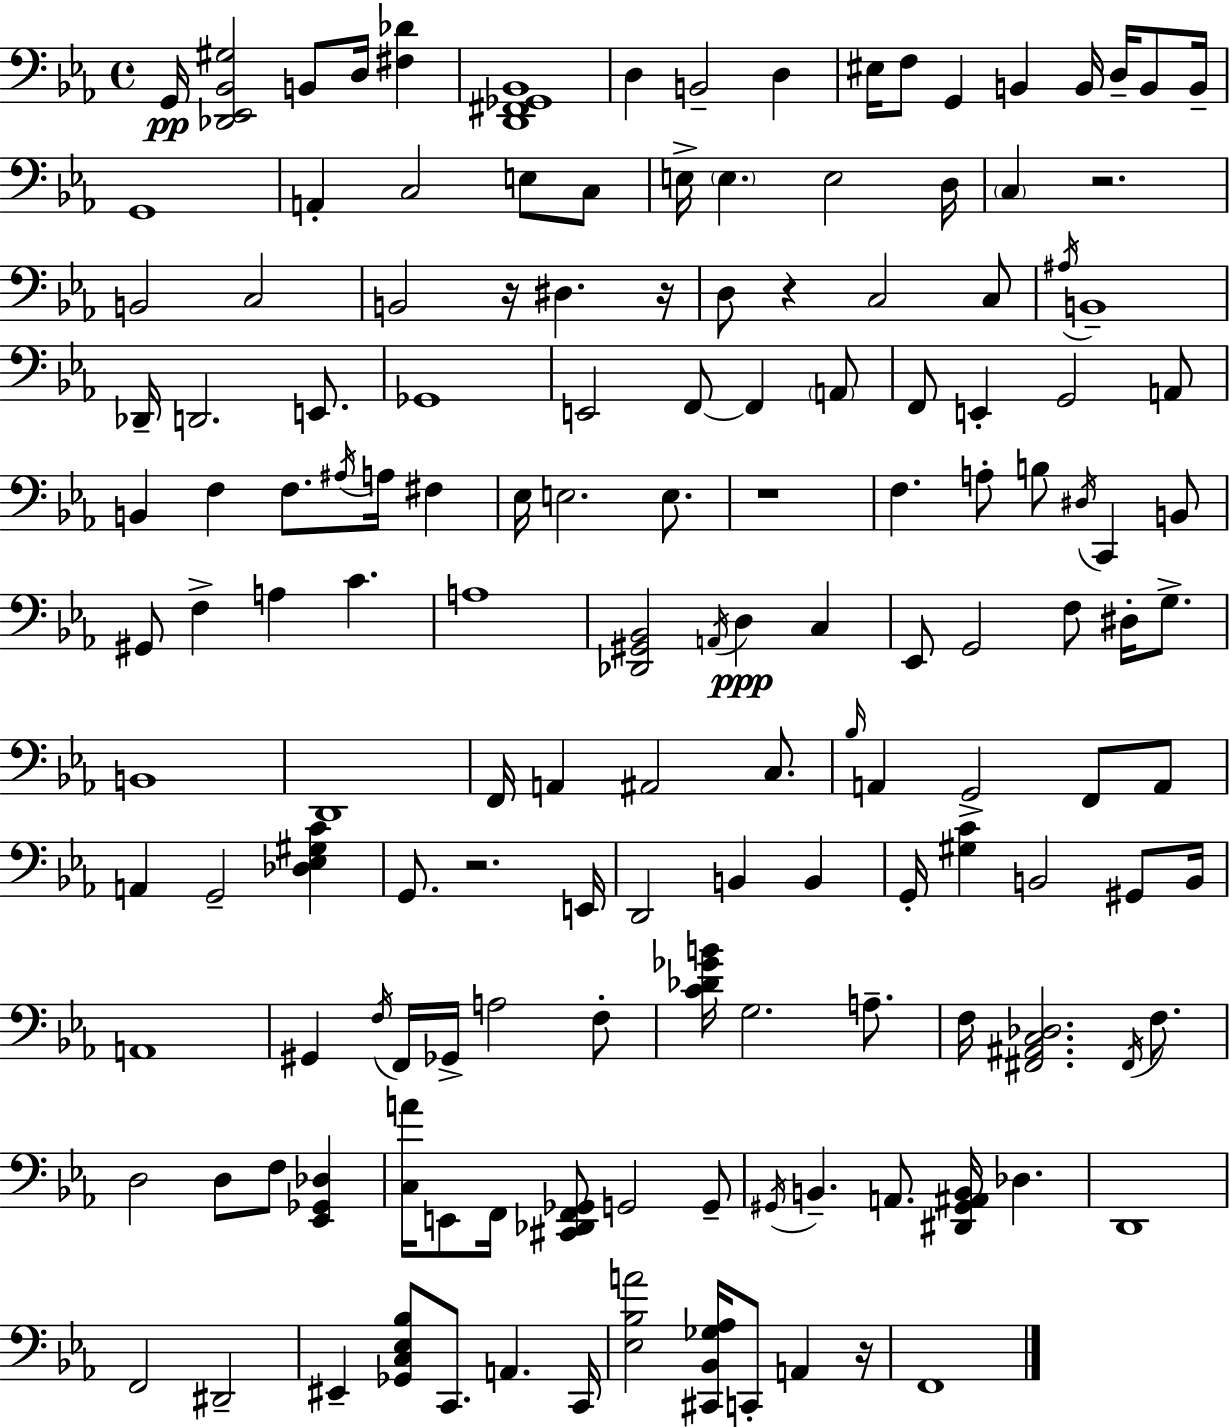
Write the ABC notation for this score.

X:1
T:
M:C
L:1/8
K:Cm clef=bass
!pp!G,,/2 [_D,,E,,B,,^G,]4 =B,, =D,/2 [^F,_D]2 | [D,,^F,,_G,,B,,]8 | D,2 !tenuto!=B,,4 D,2 | ^E,/2 F, G,,2 =B,,2 =B,,/2 !tenuto!D,/2 =B,, !tenuto!=B,,/2 |
G,,8 | .=A,,2 C,4 =E, C, | !accent!=E,/2 =E,3 =E,4 D,/2 | C,2 z6 |
=B,,4 C,4 | =B,,4 z/2 ^D,3 z/2 | D, z2 C,4 C, | {/^A,/2} !tenuto!=B,,8 |
!tenuto!_D,,/2 =D,,6 =E,,3/2 | _G,,8 | =E,,4 F,,- F,,2 =A,, | F,, .=E,,2 G,,4 =A,, |
=B,,2 F,2 F,3/2 {/^A,/2} =A,/2 ^F,2 | E,/2 =E,6 =E,3/2 | z8 | F,3 .=A, =B, {/^D,/2} C,,2 =B,, |
^G,, !accent!F,2 =A,2 C3 | =A,8 | [_D,,^G,,B,,]4 {/=A,,/2} !ppp!=D,2 C,2 | E,, G,,4 F, .^D,/2 !accent!G,3/2 |
=B,,8 | D,,8 | F,,/2 =A,,2 ^A,,4 C,3/2 | {B,/2} =A,,2 !accent!G,,4 F,, =A,, |
=A,,2 !tenuto!G,,4 [_D,E,^G,C]2 | G,,3/2 z6 =E,,/2 | D,,4 =B,,2 =B,,2 | .G,,/2 [^G,C]2 =B,,4 ^G,, =B,,/2 |
=A,,8 | ^G,,2 {/F,/2} F,,/2 !accent!_G,,/2 =A,4 .F, | [C_D_G=B]/2 =G,6 !tenuto!=A,3/2 | F,/2 [^F,,^A,,C,_D,]6 {/^F,,/2} =F,3/2 |
D,4 D, F, [E,,_G,,_D,]2 | [C,=A]/2 =E,, F,,/2 [^C,,_D,,F,,_G,,] =G,,4 !tenuto!=G,, | {/^G,,/2} !tenuto!=B,,3 =A,,3/2 [^D,,^G,,^A,,=B,,]/2 _D,3 | D,,8 |
F,,4 !tenuto!^D,,4 | !tenuto!^E,,2 [_G,,C,_E,B,] C,,3/2 =A,,3 C,,/2 | [E,B,=A]4 [^C,,B,,_G,_A,]/2 .=C,, =A,,2 z/2 | F,,8 |]